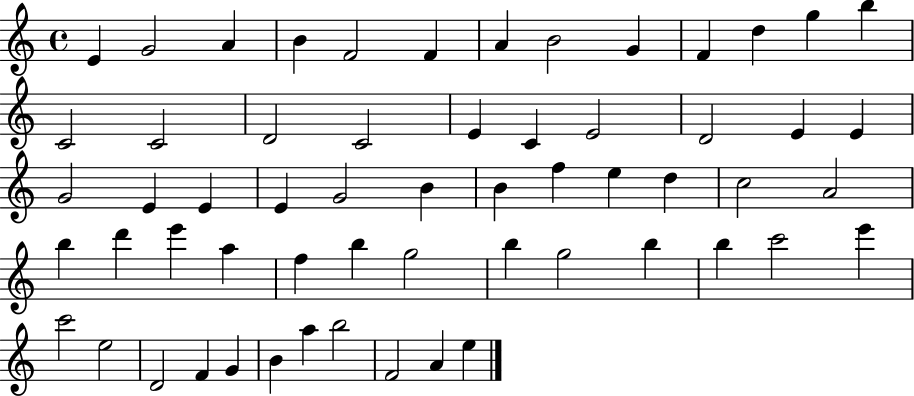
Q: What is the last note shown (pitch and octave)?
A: E5